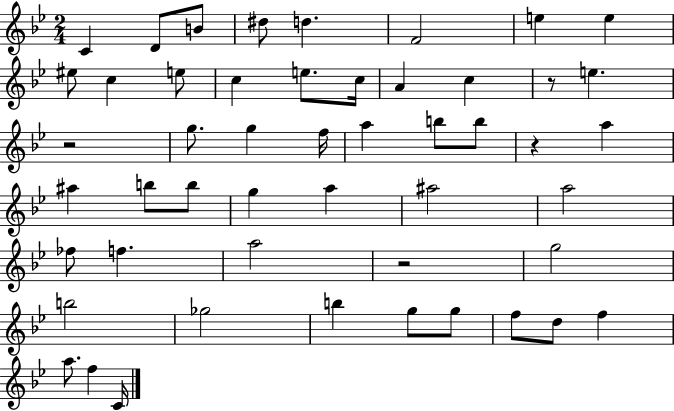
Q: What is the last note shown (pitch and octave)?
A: C4